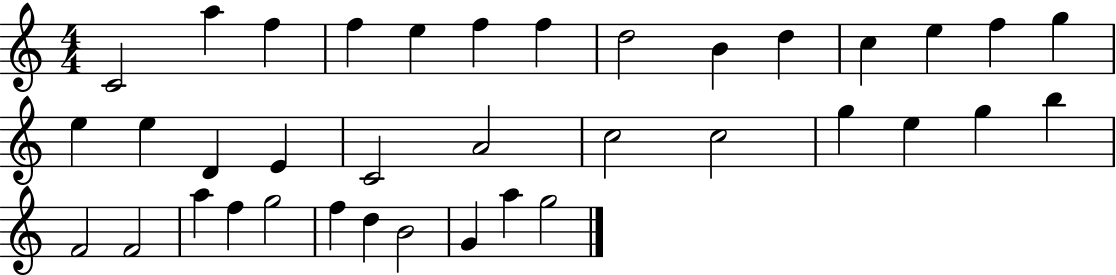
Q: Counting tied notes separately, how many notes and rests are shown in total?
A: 37